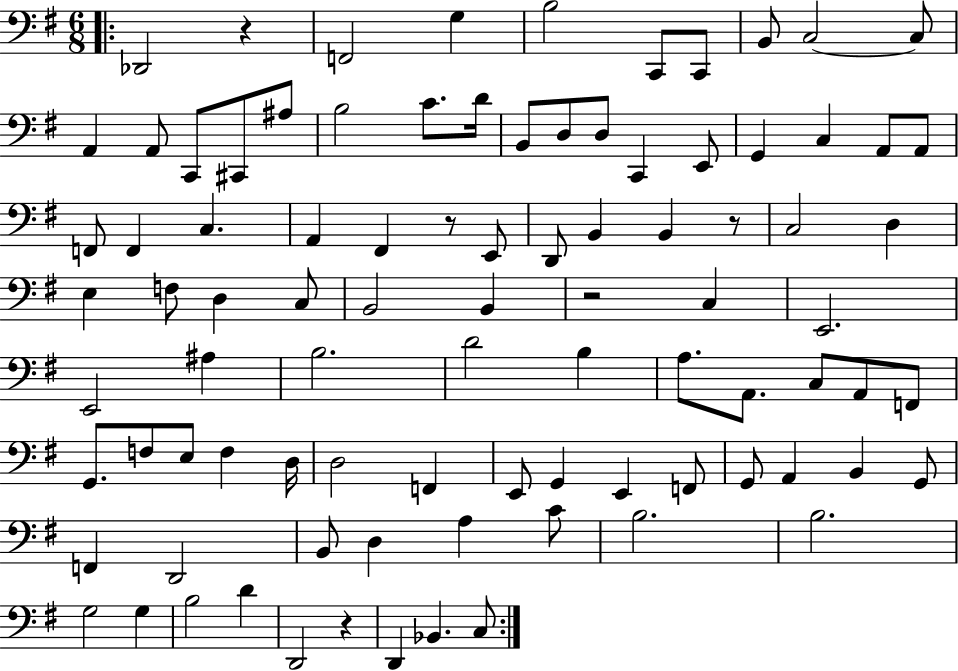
X:1
T:
M:6/8
L:1/8
K:G clef=bass
|: _D,,4 z2 | =F,,4 G,2 | B,4 C,, C,, | B,, C,4- C, |
A,,2 A,, C,, ^C,, ^A, | B,4 C3/2 D/2 | B,, D, D, C,,2 E,, | G,,2 C,2 A,, A,, |
=F,, =F,,2 C,3 | A,,2 F,,2 z E,, | D,, B,,2 B,,2 z | C,4 D,2 |
E,2 =F, D,2 C, | B,,4 B,,2 | z4 C,2 | E,,6 |
E,,4 ^A,2 | B,6 | D4 B,2 | A,3/2 A,,3/2 C, A,, =F,, |
G,,3/2 =F, E, =F,2 D,/2 | D,4 =F,,2 | E,, G,,2 E,,2 =F,, | G,, A,,2 B,,2 G,, |
=F,,2 D,,4 | B,, D,2 A,2 C | B,6 | B,6 |
G,4 G,2 | B,4 D2 | D,,4 z2 | D,,2 _B,,3 C, :|